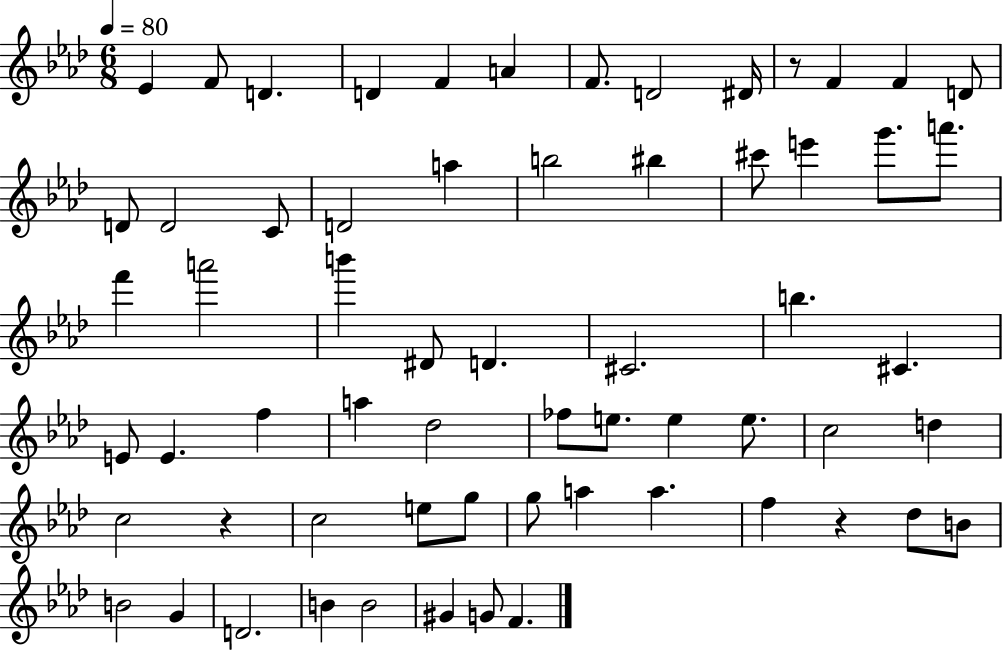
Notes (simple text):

Eb4/q F4/e D4/q. D4/q F4/q A4/q F4/e. D4/h D#4/s R/e F4/q F4/q D4/e D4/e D4/h C4/e D4/h A5/q B5/h B#5/q C#6/e E6/q G6/e. A6/e. F6/q A6/h B6/q D#4/e D4/q. C#4/h. B5/q. C#4/q. E4/e E4/q. F5/q A5/q Db5/h Fb5/e E5/e. E5/q E5/e. C5/h D5/q C5/h R/q C5/h E5/e G5/e G5/e A5/q A5/q. F5/q R/q Db5/e B4/e B4/h G4/q D4/h. B4/q B4/h G#4/q G4/e F4/q.